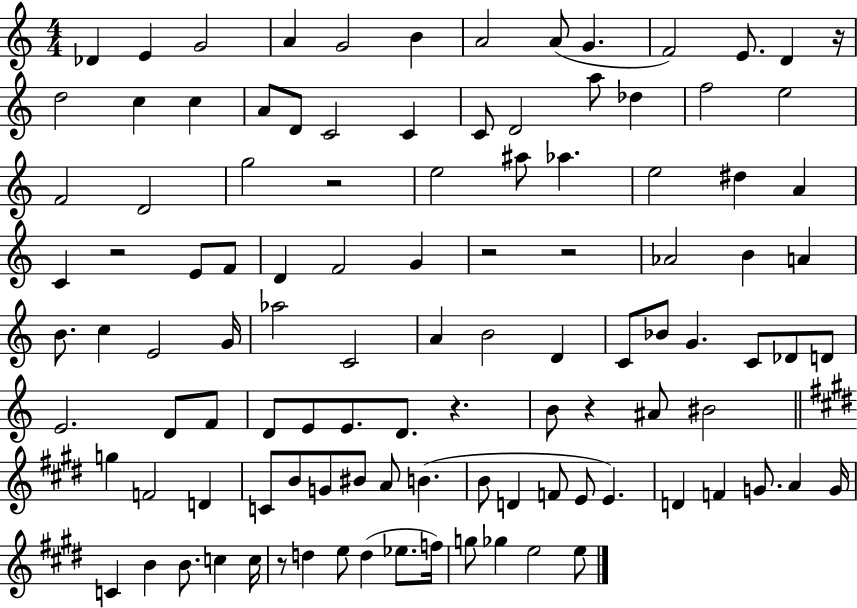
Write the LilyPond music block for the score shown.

{
  \clef treble
  \numericTimeSignature
  \time 4/4
  \key c \major
  des'4 e'4 g'2 | a'4 g'2 b'4 | a'2 a'8( g'4. | f'2) e'8. d'4 r16 | \break d''2 c''4 c''4 | a'8 d'8 c'2 c'4 | c'8 d'2 a''8 des''4 | f''2 e''2 | \break f'2 d'2 | g''2 r2 | e''2 ais''8 aes''4. | e''2 dis''4 a'4 | \break c'4 r2 e'8 f'8 | d'4 f'2 g'4 | r2 r2 | aes'2 b'4 a'4 | \break b'8. c''4 e'2 g'16 | aes''2 c'2 | a'4 b'2 d'4 | c'8 bes'8 g'4. c'8 des'8 d'8 | \break e'2. d'8 f'8 | d'8 e'8 e'8. d'8. r4. | b'8 r4 ais'8 bis'2 | \bar "||" \break \key e \major g''4 f'2 d'4 | c'8 b'8 g'8 bis'8 a'8 b'4.( | b'8 d'4 f'8 e'8 e'4.) | d'4 f'4 g'8. a'4 g'16 | \break c'4 b'4 b'8. c''4 c''16 | r8 d''4 e''8 d''4( ees''8. f''16) | g''8 ges''4 e''2 e''8 | \bar "|."
}